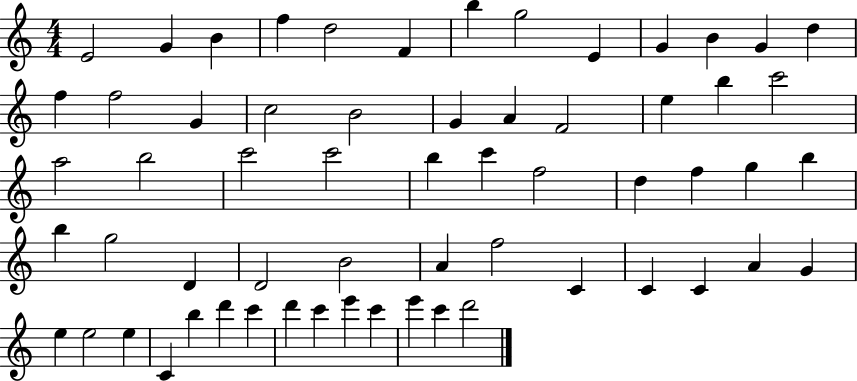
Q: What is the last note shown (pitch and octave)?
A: D6